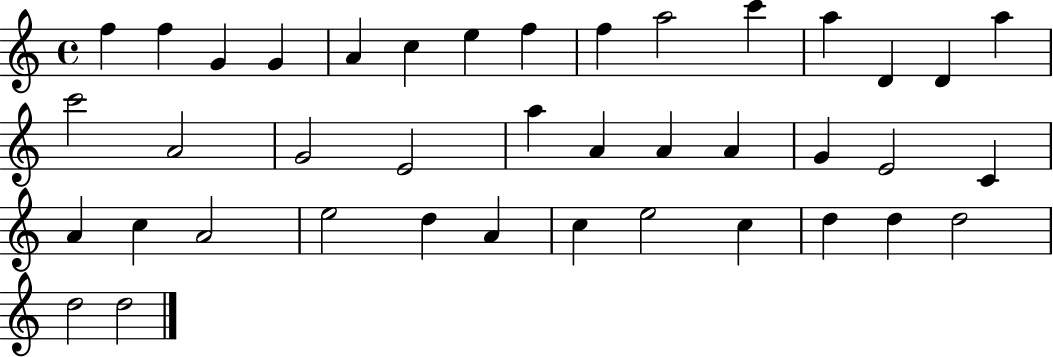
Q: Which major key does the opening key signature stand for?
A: C major